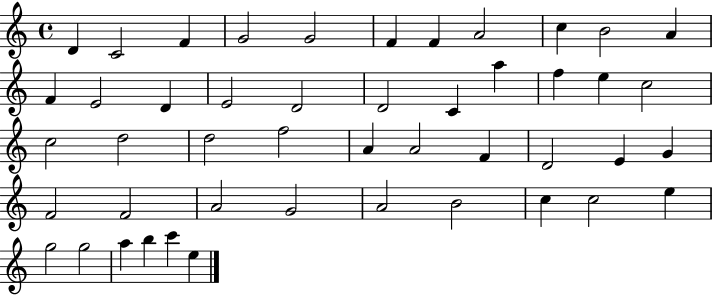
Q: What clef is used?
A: treble